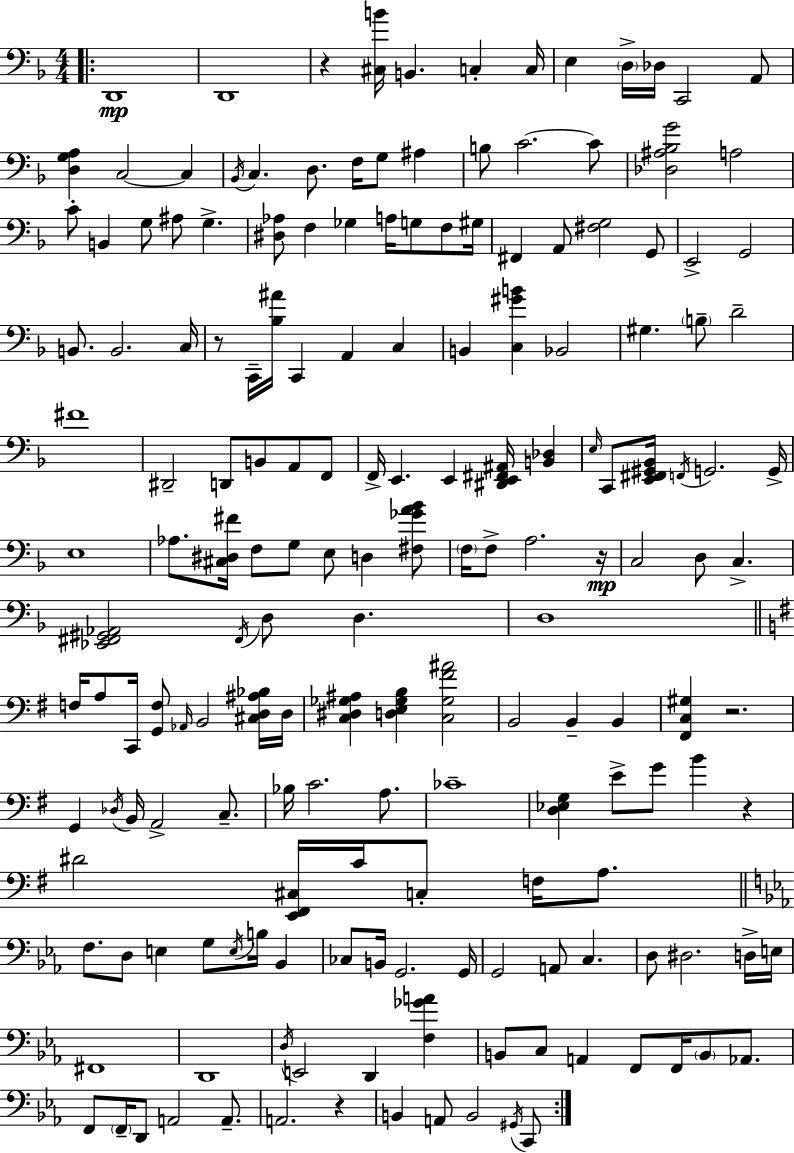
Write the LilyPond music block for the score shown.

{
  \clef bass
  \numericTimeSignature
  \time 4/4
  \key d \minor
  \repeat volta 2 { \bar ".|:" d,1\mp | d,1 | r4 <cis b'>16 b,4. c4-. c16 | e4 \parenthesize d16-> des16 c,2 a,8 | \break <d g a>4 c2~ c4 | \acciaccatura { bes,16 } c4. d8. f16 g8 ais4 | b8 c'2.~ c'8 | <des ais bes g'>2 a2 | \break c'8-. b,4 g8 ais8 g4.-> | <dis aes>8 f4 ges4 a16 g8 f8 gis16 | fis,4 a,8 <fis g>2 g,8 | e,2-> g,2 | \break b,8. b,2. c16 | r8 c,16-- <bes ais'>16 c,4 a,4 c4 | b,4 <c gis' b'>4 bes,2 | gis4. \parenthesize b8-- d'2-- | \break fis'1 | dis,2-- d,8 b,8 a,8 f,8 | f,16-> e,4. e,4 <dis, e, fis, ais,>16 <b, des>4 | \grace { e16 } c,8 <e, fis, gis, bes,>16 \acciaccatura { f,16 } g,2. g,16-> | \break e1 | aes8. <cis dis fis'>16 f8 g8 e8 d4 <fis ges' a' bes'>8 | \parenthesize f16 f8-> a2. r16\mp | c2 d8 c4.-> | \break <ees, fis, gis, aes,>2 \acciaccatura { fis,16 } d8 d4. | d1 | \bar "||" \break \key g \major f16 a8 c,16 <g, f>8 \grace { aes,16 } b,2 <cis d ais bes>16 d16 | <c dis ges ais>4 <d e ges b>4 <c ges fis' ais'>2 | b,2 b,4-- b,4 | <fis, c gis>4 r2. | \break g,4 \acciaccatura { des16 } b,16 a,2-> c8.-- | bes16 c'2. a8. | ces'1-- | <d ees g>4 e'8-> g'8 b'4 r4 | \break dis'2 <e, fis, cis>16 c'16 c8-. f16 a8. | \bar "||" \break \key c \minor f8. d8 e4 g8 \acciaccatura { e16 } b16 bes,4 | ces8 b,16 g,2. g,16 | g,2 a,8 c4. | d8 dis2. d16-> e16 | \break fis,1 | d,1 | \acciaccatura { d16 } e,2 d,4 <f ges' a'>4 | b,8 c8 a,4 f,8 f,16 \parenthesize b,8 aes,8. | \break f,8 \parenthesize f,16-- d,8 a,2 a,8.-- | a,2. r4 | b,4 a,8 b,2 \acciaccatura { gis,16 } c,8 | }
}